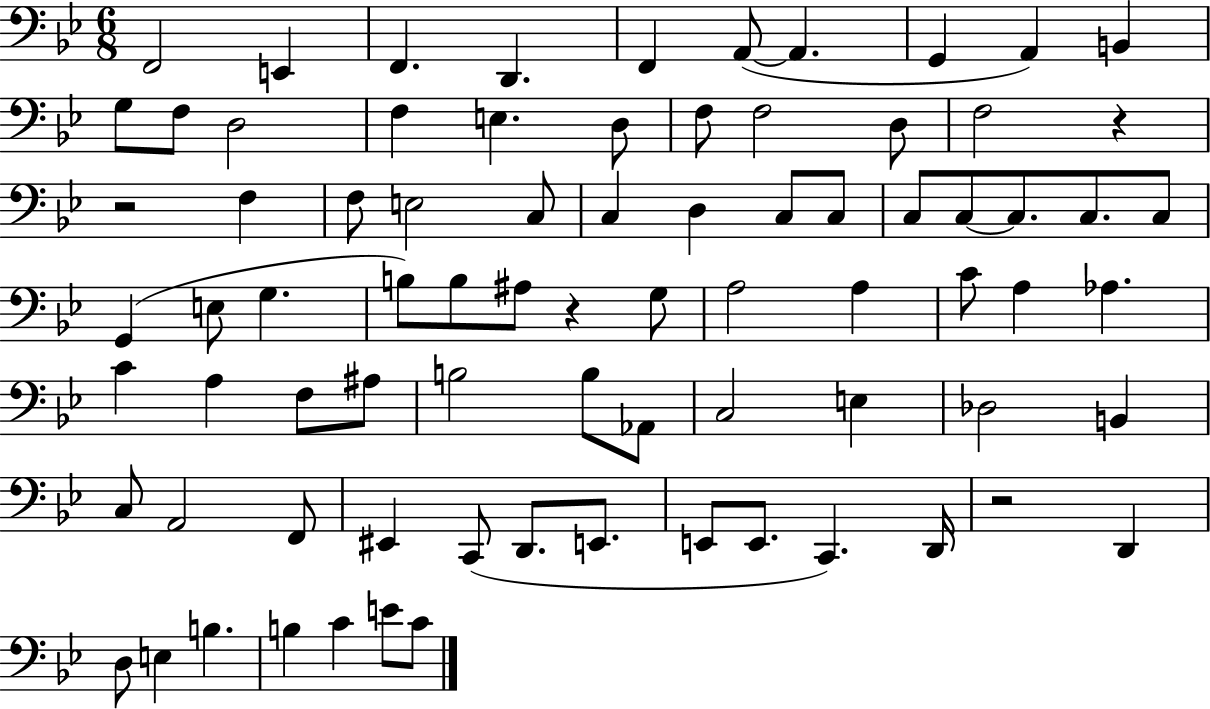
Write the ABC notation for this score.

X:1
T:
M:6/8
L:1/8
K:Bb clef=bass
F,,4 =E,,2 | F,,3 D,,3 | F,,2 (A,,- A,,3 | G,,2 A,,2) =B,,2 |
G, F, D,4 | F,2 =E,3 D, | F, F,4 D, | F,4 z2 |
z4 F,2 | F, =E,4 C, | C,2 D,2 C, C, | C, C,- C,3/2 C,3/2 C, |
(G,,2 =E, G,3 | =B,) =B, ^A, z2 G, | A,4 A,2 | C A,2 _A,3 |
C2 A,2 F, ^A, | =B,4 =B, _A,, | C,4 =E,2 | _D,4 =B,,2 |
C, A,,4 F,, | ^E,,2 (C,, D,,3/2 =E,,3/2 | =E,, =E,,3/2 C,,3) D,,/2 | z4 D,,2 |
D, =E,2 =B,3 | =B,2 C2 =E C |]